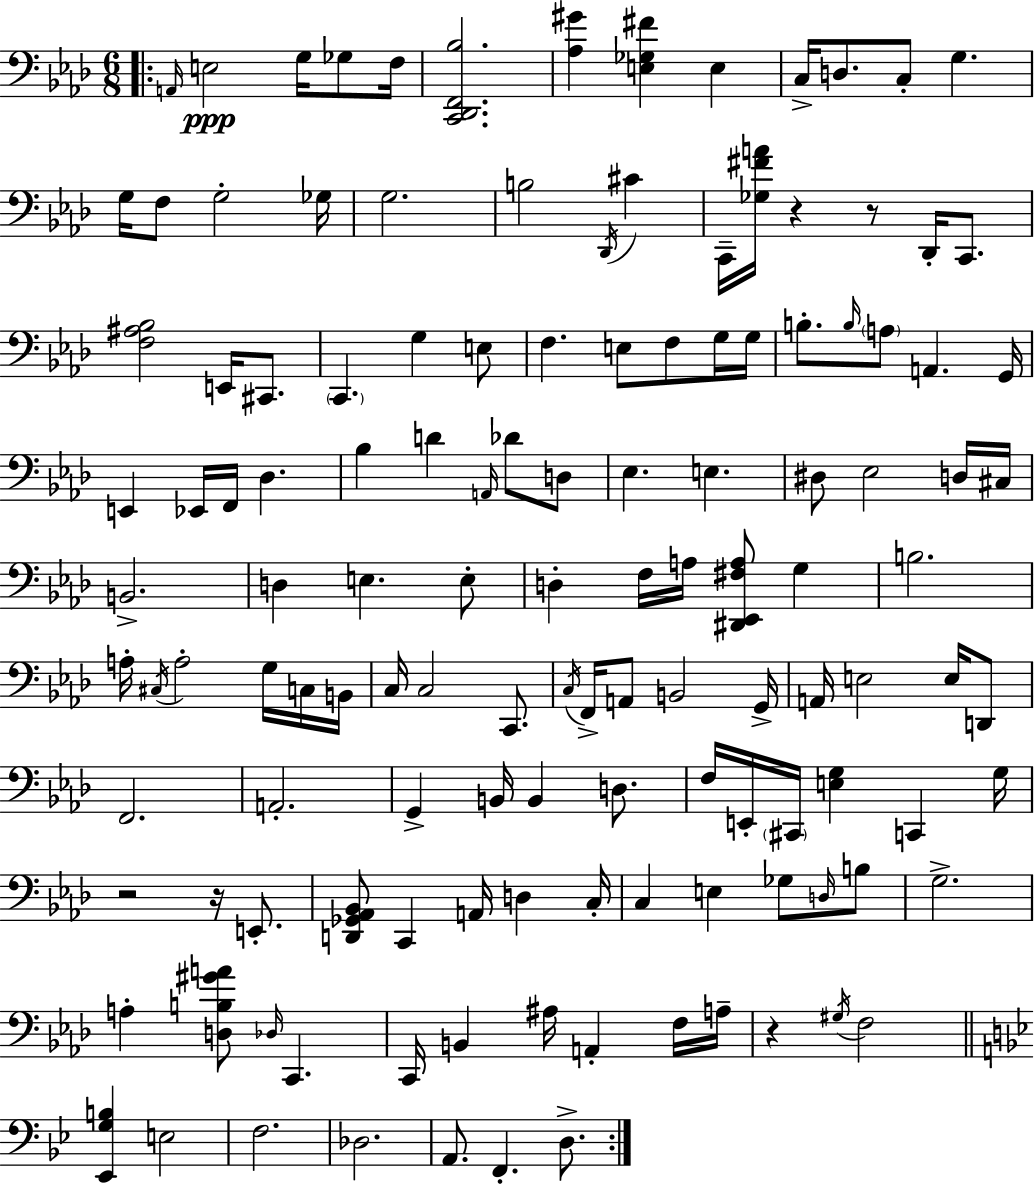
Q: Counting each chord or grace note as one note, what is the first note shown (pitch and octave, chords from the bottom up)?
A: A2